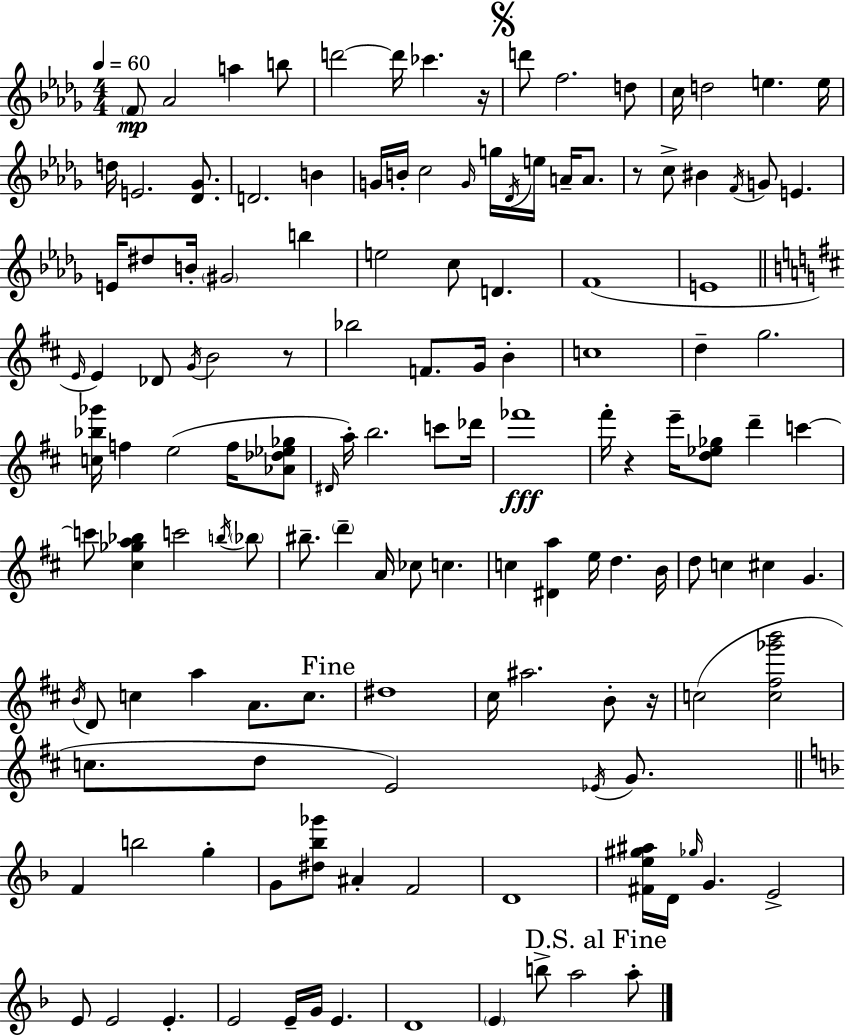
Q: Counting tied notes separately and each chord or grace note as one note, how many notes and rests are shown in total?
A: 137